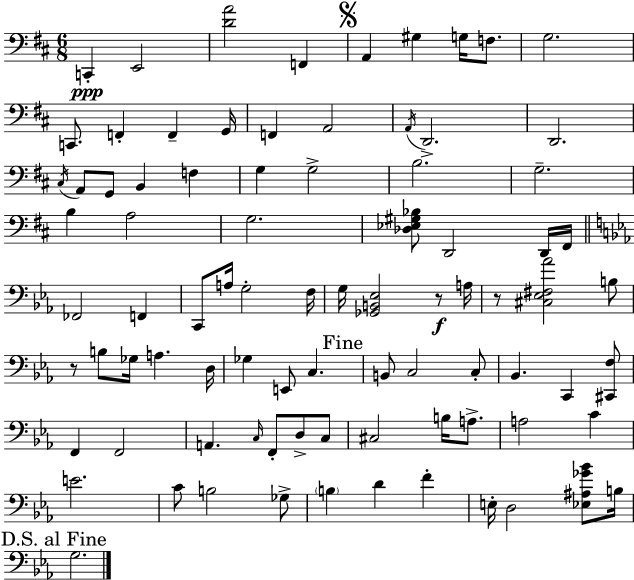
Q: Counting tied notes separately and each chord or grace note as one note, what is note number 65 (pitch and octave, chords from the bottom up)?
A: C3